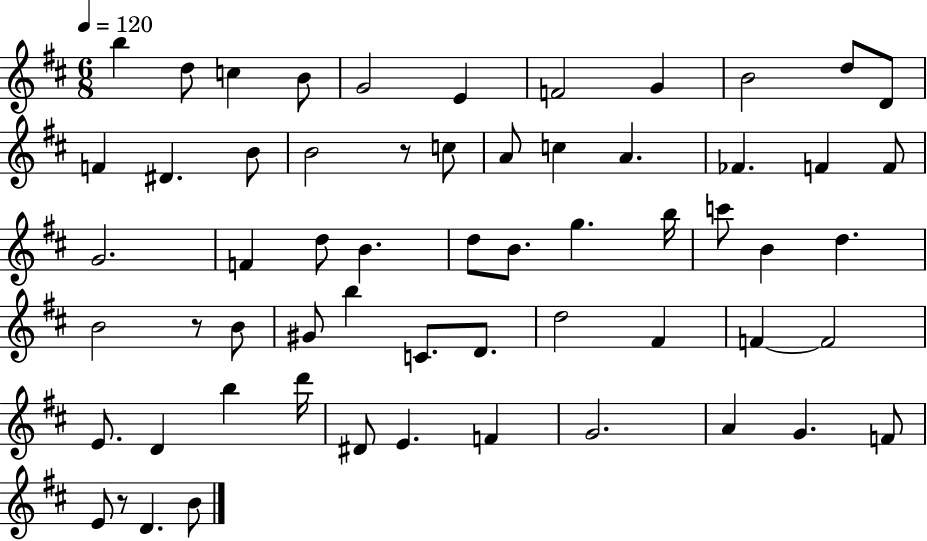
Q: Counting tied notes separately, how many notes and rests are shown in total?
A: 60